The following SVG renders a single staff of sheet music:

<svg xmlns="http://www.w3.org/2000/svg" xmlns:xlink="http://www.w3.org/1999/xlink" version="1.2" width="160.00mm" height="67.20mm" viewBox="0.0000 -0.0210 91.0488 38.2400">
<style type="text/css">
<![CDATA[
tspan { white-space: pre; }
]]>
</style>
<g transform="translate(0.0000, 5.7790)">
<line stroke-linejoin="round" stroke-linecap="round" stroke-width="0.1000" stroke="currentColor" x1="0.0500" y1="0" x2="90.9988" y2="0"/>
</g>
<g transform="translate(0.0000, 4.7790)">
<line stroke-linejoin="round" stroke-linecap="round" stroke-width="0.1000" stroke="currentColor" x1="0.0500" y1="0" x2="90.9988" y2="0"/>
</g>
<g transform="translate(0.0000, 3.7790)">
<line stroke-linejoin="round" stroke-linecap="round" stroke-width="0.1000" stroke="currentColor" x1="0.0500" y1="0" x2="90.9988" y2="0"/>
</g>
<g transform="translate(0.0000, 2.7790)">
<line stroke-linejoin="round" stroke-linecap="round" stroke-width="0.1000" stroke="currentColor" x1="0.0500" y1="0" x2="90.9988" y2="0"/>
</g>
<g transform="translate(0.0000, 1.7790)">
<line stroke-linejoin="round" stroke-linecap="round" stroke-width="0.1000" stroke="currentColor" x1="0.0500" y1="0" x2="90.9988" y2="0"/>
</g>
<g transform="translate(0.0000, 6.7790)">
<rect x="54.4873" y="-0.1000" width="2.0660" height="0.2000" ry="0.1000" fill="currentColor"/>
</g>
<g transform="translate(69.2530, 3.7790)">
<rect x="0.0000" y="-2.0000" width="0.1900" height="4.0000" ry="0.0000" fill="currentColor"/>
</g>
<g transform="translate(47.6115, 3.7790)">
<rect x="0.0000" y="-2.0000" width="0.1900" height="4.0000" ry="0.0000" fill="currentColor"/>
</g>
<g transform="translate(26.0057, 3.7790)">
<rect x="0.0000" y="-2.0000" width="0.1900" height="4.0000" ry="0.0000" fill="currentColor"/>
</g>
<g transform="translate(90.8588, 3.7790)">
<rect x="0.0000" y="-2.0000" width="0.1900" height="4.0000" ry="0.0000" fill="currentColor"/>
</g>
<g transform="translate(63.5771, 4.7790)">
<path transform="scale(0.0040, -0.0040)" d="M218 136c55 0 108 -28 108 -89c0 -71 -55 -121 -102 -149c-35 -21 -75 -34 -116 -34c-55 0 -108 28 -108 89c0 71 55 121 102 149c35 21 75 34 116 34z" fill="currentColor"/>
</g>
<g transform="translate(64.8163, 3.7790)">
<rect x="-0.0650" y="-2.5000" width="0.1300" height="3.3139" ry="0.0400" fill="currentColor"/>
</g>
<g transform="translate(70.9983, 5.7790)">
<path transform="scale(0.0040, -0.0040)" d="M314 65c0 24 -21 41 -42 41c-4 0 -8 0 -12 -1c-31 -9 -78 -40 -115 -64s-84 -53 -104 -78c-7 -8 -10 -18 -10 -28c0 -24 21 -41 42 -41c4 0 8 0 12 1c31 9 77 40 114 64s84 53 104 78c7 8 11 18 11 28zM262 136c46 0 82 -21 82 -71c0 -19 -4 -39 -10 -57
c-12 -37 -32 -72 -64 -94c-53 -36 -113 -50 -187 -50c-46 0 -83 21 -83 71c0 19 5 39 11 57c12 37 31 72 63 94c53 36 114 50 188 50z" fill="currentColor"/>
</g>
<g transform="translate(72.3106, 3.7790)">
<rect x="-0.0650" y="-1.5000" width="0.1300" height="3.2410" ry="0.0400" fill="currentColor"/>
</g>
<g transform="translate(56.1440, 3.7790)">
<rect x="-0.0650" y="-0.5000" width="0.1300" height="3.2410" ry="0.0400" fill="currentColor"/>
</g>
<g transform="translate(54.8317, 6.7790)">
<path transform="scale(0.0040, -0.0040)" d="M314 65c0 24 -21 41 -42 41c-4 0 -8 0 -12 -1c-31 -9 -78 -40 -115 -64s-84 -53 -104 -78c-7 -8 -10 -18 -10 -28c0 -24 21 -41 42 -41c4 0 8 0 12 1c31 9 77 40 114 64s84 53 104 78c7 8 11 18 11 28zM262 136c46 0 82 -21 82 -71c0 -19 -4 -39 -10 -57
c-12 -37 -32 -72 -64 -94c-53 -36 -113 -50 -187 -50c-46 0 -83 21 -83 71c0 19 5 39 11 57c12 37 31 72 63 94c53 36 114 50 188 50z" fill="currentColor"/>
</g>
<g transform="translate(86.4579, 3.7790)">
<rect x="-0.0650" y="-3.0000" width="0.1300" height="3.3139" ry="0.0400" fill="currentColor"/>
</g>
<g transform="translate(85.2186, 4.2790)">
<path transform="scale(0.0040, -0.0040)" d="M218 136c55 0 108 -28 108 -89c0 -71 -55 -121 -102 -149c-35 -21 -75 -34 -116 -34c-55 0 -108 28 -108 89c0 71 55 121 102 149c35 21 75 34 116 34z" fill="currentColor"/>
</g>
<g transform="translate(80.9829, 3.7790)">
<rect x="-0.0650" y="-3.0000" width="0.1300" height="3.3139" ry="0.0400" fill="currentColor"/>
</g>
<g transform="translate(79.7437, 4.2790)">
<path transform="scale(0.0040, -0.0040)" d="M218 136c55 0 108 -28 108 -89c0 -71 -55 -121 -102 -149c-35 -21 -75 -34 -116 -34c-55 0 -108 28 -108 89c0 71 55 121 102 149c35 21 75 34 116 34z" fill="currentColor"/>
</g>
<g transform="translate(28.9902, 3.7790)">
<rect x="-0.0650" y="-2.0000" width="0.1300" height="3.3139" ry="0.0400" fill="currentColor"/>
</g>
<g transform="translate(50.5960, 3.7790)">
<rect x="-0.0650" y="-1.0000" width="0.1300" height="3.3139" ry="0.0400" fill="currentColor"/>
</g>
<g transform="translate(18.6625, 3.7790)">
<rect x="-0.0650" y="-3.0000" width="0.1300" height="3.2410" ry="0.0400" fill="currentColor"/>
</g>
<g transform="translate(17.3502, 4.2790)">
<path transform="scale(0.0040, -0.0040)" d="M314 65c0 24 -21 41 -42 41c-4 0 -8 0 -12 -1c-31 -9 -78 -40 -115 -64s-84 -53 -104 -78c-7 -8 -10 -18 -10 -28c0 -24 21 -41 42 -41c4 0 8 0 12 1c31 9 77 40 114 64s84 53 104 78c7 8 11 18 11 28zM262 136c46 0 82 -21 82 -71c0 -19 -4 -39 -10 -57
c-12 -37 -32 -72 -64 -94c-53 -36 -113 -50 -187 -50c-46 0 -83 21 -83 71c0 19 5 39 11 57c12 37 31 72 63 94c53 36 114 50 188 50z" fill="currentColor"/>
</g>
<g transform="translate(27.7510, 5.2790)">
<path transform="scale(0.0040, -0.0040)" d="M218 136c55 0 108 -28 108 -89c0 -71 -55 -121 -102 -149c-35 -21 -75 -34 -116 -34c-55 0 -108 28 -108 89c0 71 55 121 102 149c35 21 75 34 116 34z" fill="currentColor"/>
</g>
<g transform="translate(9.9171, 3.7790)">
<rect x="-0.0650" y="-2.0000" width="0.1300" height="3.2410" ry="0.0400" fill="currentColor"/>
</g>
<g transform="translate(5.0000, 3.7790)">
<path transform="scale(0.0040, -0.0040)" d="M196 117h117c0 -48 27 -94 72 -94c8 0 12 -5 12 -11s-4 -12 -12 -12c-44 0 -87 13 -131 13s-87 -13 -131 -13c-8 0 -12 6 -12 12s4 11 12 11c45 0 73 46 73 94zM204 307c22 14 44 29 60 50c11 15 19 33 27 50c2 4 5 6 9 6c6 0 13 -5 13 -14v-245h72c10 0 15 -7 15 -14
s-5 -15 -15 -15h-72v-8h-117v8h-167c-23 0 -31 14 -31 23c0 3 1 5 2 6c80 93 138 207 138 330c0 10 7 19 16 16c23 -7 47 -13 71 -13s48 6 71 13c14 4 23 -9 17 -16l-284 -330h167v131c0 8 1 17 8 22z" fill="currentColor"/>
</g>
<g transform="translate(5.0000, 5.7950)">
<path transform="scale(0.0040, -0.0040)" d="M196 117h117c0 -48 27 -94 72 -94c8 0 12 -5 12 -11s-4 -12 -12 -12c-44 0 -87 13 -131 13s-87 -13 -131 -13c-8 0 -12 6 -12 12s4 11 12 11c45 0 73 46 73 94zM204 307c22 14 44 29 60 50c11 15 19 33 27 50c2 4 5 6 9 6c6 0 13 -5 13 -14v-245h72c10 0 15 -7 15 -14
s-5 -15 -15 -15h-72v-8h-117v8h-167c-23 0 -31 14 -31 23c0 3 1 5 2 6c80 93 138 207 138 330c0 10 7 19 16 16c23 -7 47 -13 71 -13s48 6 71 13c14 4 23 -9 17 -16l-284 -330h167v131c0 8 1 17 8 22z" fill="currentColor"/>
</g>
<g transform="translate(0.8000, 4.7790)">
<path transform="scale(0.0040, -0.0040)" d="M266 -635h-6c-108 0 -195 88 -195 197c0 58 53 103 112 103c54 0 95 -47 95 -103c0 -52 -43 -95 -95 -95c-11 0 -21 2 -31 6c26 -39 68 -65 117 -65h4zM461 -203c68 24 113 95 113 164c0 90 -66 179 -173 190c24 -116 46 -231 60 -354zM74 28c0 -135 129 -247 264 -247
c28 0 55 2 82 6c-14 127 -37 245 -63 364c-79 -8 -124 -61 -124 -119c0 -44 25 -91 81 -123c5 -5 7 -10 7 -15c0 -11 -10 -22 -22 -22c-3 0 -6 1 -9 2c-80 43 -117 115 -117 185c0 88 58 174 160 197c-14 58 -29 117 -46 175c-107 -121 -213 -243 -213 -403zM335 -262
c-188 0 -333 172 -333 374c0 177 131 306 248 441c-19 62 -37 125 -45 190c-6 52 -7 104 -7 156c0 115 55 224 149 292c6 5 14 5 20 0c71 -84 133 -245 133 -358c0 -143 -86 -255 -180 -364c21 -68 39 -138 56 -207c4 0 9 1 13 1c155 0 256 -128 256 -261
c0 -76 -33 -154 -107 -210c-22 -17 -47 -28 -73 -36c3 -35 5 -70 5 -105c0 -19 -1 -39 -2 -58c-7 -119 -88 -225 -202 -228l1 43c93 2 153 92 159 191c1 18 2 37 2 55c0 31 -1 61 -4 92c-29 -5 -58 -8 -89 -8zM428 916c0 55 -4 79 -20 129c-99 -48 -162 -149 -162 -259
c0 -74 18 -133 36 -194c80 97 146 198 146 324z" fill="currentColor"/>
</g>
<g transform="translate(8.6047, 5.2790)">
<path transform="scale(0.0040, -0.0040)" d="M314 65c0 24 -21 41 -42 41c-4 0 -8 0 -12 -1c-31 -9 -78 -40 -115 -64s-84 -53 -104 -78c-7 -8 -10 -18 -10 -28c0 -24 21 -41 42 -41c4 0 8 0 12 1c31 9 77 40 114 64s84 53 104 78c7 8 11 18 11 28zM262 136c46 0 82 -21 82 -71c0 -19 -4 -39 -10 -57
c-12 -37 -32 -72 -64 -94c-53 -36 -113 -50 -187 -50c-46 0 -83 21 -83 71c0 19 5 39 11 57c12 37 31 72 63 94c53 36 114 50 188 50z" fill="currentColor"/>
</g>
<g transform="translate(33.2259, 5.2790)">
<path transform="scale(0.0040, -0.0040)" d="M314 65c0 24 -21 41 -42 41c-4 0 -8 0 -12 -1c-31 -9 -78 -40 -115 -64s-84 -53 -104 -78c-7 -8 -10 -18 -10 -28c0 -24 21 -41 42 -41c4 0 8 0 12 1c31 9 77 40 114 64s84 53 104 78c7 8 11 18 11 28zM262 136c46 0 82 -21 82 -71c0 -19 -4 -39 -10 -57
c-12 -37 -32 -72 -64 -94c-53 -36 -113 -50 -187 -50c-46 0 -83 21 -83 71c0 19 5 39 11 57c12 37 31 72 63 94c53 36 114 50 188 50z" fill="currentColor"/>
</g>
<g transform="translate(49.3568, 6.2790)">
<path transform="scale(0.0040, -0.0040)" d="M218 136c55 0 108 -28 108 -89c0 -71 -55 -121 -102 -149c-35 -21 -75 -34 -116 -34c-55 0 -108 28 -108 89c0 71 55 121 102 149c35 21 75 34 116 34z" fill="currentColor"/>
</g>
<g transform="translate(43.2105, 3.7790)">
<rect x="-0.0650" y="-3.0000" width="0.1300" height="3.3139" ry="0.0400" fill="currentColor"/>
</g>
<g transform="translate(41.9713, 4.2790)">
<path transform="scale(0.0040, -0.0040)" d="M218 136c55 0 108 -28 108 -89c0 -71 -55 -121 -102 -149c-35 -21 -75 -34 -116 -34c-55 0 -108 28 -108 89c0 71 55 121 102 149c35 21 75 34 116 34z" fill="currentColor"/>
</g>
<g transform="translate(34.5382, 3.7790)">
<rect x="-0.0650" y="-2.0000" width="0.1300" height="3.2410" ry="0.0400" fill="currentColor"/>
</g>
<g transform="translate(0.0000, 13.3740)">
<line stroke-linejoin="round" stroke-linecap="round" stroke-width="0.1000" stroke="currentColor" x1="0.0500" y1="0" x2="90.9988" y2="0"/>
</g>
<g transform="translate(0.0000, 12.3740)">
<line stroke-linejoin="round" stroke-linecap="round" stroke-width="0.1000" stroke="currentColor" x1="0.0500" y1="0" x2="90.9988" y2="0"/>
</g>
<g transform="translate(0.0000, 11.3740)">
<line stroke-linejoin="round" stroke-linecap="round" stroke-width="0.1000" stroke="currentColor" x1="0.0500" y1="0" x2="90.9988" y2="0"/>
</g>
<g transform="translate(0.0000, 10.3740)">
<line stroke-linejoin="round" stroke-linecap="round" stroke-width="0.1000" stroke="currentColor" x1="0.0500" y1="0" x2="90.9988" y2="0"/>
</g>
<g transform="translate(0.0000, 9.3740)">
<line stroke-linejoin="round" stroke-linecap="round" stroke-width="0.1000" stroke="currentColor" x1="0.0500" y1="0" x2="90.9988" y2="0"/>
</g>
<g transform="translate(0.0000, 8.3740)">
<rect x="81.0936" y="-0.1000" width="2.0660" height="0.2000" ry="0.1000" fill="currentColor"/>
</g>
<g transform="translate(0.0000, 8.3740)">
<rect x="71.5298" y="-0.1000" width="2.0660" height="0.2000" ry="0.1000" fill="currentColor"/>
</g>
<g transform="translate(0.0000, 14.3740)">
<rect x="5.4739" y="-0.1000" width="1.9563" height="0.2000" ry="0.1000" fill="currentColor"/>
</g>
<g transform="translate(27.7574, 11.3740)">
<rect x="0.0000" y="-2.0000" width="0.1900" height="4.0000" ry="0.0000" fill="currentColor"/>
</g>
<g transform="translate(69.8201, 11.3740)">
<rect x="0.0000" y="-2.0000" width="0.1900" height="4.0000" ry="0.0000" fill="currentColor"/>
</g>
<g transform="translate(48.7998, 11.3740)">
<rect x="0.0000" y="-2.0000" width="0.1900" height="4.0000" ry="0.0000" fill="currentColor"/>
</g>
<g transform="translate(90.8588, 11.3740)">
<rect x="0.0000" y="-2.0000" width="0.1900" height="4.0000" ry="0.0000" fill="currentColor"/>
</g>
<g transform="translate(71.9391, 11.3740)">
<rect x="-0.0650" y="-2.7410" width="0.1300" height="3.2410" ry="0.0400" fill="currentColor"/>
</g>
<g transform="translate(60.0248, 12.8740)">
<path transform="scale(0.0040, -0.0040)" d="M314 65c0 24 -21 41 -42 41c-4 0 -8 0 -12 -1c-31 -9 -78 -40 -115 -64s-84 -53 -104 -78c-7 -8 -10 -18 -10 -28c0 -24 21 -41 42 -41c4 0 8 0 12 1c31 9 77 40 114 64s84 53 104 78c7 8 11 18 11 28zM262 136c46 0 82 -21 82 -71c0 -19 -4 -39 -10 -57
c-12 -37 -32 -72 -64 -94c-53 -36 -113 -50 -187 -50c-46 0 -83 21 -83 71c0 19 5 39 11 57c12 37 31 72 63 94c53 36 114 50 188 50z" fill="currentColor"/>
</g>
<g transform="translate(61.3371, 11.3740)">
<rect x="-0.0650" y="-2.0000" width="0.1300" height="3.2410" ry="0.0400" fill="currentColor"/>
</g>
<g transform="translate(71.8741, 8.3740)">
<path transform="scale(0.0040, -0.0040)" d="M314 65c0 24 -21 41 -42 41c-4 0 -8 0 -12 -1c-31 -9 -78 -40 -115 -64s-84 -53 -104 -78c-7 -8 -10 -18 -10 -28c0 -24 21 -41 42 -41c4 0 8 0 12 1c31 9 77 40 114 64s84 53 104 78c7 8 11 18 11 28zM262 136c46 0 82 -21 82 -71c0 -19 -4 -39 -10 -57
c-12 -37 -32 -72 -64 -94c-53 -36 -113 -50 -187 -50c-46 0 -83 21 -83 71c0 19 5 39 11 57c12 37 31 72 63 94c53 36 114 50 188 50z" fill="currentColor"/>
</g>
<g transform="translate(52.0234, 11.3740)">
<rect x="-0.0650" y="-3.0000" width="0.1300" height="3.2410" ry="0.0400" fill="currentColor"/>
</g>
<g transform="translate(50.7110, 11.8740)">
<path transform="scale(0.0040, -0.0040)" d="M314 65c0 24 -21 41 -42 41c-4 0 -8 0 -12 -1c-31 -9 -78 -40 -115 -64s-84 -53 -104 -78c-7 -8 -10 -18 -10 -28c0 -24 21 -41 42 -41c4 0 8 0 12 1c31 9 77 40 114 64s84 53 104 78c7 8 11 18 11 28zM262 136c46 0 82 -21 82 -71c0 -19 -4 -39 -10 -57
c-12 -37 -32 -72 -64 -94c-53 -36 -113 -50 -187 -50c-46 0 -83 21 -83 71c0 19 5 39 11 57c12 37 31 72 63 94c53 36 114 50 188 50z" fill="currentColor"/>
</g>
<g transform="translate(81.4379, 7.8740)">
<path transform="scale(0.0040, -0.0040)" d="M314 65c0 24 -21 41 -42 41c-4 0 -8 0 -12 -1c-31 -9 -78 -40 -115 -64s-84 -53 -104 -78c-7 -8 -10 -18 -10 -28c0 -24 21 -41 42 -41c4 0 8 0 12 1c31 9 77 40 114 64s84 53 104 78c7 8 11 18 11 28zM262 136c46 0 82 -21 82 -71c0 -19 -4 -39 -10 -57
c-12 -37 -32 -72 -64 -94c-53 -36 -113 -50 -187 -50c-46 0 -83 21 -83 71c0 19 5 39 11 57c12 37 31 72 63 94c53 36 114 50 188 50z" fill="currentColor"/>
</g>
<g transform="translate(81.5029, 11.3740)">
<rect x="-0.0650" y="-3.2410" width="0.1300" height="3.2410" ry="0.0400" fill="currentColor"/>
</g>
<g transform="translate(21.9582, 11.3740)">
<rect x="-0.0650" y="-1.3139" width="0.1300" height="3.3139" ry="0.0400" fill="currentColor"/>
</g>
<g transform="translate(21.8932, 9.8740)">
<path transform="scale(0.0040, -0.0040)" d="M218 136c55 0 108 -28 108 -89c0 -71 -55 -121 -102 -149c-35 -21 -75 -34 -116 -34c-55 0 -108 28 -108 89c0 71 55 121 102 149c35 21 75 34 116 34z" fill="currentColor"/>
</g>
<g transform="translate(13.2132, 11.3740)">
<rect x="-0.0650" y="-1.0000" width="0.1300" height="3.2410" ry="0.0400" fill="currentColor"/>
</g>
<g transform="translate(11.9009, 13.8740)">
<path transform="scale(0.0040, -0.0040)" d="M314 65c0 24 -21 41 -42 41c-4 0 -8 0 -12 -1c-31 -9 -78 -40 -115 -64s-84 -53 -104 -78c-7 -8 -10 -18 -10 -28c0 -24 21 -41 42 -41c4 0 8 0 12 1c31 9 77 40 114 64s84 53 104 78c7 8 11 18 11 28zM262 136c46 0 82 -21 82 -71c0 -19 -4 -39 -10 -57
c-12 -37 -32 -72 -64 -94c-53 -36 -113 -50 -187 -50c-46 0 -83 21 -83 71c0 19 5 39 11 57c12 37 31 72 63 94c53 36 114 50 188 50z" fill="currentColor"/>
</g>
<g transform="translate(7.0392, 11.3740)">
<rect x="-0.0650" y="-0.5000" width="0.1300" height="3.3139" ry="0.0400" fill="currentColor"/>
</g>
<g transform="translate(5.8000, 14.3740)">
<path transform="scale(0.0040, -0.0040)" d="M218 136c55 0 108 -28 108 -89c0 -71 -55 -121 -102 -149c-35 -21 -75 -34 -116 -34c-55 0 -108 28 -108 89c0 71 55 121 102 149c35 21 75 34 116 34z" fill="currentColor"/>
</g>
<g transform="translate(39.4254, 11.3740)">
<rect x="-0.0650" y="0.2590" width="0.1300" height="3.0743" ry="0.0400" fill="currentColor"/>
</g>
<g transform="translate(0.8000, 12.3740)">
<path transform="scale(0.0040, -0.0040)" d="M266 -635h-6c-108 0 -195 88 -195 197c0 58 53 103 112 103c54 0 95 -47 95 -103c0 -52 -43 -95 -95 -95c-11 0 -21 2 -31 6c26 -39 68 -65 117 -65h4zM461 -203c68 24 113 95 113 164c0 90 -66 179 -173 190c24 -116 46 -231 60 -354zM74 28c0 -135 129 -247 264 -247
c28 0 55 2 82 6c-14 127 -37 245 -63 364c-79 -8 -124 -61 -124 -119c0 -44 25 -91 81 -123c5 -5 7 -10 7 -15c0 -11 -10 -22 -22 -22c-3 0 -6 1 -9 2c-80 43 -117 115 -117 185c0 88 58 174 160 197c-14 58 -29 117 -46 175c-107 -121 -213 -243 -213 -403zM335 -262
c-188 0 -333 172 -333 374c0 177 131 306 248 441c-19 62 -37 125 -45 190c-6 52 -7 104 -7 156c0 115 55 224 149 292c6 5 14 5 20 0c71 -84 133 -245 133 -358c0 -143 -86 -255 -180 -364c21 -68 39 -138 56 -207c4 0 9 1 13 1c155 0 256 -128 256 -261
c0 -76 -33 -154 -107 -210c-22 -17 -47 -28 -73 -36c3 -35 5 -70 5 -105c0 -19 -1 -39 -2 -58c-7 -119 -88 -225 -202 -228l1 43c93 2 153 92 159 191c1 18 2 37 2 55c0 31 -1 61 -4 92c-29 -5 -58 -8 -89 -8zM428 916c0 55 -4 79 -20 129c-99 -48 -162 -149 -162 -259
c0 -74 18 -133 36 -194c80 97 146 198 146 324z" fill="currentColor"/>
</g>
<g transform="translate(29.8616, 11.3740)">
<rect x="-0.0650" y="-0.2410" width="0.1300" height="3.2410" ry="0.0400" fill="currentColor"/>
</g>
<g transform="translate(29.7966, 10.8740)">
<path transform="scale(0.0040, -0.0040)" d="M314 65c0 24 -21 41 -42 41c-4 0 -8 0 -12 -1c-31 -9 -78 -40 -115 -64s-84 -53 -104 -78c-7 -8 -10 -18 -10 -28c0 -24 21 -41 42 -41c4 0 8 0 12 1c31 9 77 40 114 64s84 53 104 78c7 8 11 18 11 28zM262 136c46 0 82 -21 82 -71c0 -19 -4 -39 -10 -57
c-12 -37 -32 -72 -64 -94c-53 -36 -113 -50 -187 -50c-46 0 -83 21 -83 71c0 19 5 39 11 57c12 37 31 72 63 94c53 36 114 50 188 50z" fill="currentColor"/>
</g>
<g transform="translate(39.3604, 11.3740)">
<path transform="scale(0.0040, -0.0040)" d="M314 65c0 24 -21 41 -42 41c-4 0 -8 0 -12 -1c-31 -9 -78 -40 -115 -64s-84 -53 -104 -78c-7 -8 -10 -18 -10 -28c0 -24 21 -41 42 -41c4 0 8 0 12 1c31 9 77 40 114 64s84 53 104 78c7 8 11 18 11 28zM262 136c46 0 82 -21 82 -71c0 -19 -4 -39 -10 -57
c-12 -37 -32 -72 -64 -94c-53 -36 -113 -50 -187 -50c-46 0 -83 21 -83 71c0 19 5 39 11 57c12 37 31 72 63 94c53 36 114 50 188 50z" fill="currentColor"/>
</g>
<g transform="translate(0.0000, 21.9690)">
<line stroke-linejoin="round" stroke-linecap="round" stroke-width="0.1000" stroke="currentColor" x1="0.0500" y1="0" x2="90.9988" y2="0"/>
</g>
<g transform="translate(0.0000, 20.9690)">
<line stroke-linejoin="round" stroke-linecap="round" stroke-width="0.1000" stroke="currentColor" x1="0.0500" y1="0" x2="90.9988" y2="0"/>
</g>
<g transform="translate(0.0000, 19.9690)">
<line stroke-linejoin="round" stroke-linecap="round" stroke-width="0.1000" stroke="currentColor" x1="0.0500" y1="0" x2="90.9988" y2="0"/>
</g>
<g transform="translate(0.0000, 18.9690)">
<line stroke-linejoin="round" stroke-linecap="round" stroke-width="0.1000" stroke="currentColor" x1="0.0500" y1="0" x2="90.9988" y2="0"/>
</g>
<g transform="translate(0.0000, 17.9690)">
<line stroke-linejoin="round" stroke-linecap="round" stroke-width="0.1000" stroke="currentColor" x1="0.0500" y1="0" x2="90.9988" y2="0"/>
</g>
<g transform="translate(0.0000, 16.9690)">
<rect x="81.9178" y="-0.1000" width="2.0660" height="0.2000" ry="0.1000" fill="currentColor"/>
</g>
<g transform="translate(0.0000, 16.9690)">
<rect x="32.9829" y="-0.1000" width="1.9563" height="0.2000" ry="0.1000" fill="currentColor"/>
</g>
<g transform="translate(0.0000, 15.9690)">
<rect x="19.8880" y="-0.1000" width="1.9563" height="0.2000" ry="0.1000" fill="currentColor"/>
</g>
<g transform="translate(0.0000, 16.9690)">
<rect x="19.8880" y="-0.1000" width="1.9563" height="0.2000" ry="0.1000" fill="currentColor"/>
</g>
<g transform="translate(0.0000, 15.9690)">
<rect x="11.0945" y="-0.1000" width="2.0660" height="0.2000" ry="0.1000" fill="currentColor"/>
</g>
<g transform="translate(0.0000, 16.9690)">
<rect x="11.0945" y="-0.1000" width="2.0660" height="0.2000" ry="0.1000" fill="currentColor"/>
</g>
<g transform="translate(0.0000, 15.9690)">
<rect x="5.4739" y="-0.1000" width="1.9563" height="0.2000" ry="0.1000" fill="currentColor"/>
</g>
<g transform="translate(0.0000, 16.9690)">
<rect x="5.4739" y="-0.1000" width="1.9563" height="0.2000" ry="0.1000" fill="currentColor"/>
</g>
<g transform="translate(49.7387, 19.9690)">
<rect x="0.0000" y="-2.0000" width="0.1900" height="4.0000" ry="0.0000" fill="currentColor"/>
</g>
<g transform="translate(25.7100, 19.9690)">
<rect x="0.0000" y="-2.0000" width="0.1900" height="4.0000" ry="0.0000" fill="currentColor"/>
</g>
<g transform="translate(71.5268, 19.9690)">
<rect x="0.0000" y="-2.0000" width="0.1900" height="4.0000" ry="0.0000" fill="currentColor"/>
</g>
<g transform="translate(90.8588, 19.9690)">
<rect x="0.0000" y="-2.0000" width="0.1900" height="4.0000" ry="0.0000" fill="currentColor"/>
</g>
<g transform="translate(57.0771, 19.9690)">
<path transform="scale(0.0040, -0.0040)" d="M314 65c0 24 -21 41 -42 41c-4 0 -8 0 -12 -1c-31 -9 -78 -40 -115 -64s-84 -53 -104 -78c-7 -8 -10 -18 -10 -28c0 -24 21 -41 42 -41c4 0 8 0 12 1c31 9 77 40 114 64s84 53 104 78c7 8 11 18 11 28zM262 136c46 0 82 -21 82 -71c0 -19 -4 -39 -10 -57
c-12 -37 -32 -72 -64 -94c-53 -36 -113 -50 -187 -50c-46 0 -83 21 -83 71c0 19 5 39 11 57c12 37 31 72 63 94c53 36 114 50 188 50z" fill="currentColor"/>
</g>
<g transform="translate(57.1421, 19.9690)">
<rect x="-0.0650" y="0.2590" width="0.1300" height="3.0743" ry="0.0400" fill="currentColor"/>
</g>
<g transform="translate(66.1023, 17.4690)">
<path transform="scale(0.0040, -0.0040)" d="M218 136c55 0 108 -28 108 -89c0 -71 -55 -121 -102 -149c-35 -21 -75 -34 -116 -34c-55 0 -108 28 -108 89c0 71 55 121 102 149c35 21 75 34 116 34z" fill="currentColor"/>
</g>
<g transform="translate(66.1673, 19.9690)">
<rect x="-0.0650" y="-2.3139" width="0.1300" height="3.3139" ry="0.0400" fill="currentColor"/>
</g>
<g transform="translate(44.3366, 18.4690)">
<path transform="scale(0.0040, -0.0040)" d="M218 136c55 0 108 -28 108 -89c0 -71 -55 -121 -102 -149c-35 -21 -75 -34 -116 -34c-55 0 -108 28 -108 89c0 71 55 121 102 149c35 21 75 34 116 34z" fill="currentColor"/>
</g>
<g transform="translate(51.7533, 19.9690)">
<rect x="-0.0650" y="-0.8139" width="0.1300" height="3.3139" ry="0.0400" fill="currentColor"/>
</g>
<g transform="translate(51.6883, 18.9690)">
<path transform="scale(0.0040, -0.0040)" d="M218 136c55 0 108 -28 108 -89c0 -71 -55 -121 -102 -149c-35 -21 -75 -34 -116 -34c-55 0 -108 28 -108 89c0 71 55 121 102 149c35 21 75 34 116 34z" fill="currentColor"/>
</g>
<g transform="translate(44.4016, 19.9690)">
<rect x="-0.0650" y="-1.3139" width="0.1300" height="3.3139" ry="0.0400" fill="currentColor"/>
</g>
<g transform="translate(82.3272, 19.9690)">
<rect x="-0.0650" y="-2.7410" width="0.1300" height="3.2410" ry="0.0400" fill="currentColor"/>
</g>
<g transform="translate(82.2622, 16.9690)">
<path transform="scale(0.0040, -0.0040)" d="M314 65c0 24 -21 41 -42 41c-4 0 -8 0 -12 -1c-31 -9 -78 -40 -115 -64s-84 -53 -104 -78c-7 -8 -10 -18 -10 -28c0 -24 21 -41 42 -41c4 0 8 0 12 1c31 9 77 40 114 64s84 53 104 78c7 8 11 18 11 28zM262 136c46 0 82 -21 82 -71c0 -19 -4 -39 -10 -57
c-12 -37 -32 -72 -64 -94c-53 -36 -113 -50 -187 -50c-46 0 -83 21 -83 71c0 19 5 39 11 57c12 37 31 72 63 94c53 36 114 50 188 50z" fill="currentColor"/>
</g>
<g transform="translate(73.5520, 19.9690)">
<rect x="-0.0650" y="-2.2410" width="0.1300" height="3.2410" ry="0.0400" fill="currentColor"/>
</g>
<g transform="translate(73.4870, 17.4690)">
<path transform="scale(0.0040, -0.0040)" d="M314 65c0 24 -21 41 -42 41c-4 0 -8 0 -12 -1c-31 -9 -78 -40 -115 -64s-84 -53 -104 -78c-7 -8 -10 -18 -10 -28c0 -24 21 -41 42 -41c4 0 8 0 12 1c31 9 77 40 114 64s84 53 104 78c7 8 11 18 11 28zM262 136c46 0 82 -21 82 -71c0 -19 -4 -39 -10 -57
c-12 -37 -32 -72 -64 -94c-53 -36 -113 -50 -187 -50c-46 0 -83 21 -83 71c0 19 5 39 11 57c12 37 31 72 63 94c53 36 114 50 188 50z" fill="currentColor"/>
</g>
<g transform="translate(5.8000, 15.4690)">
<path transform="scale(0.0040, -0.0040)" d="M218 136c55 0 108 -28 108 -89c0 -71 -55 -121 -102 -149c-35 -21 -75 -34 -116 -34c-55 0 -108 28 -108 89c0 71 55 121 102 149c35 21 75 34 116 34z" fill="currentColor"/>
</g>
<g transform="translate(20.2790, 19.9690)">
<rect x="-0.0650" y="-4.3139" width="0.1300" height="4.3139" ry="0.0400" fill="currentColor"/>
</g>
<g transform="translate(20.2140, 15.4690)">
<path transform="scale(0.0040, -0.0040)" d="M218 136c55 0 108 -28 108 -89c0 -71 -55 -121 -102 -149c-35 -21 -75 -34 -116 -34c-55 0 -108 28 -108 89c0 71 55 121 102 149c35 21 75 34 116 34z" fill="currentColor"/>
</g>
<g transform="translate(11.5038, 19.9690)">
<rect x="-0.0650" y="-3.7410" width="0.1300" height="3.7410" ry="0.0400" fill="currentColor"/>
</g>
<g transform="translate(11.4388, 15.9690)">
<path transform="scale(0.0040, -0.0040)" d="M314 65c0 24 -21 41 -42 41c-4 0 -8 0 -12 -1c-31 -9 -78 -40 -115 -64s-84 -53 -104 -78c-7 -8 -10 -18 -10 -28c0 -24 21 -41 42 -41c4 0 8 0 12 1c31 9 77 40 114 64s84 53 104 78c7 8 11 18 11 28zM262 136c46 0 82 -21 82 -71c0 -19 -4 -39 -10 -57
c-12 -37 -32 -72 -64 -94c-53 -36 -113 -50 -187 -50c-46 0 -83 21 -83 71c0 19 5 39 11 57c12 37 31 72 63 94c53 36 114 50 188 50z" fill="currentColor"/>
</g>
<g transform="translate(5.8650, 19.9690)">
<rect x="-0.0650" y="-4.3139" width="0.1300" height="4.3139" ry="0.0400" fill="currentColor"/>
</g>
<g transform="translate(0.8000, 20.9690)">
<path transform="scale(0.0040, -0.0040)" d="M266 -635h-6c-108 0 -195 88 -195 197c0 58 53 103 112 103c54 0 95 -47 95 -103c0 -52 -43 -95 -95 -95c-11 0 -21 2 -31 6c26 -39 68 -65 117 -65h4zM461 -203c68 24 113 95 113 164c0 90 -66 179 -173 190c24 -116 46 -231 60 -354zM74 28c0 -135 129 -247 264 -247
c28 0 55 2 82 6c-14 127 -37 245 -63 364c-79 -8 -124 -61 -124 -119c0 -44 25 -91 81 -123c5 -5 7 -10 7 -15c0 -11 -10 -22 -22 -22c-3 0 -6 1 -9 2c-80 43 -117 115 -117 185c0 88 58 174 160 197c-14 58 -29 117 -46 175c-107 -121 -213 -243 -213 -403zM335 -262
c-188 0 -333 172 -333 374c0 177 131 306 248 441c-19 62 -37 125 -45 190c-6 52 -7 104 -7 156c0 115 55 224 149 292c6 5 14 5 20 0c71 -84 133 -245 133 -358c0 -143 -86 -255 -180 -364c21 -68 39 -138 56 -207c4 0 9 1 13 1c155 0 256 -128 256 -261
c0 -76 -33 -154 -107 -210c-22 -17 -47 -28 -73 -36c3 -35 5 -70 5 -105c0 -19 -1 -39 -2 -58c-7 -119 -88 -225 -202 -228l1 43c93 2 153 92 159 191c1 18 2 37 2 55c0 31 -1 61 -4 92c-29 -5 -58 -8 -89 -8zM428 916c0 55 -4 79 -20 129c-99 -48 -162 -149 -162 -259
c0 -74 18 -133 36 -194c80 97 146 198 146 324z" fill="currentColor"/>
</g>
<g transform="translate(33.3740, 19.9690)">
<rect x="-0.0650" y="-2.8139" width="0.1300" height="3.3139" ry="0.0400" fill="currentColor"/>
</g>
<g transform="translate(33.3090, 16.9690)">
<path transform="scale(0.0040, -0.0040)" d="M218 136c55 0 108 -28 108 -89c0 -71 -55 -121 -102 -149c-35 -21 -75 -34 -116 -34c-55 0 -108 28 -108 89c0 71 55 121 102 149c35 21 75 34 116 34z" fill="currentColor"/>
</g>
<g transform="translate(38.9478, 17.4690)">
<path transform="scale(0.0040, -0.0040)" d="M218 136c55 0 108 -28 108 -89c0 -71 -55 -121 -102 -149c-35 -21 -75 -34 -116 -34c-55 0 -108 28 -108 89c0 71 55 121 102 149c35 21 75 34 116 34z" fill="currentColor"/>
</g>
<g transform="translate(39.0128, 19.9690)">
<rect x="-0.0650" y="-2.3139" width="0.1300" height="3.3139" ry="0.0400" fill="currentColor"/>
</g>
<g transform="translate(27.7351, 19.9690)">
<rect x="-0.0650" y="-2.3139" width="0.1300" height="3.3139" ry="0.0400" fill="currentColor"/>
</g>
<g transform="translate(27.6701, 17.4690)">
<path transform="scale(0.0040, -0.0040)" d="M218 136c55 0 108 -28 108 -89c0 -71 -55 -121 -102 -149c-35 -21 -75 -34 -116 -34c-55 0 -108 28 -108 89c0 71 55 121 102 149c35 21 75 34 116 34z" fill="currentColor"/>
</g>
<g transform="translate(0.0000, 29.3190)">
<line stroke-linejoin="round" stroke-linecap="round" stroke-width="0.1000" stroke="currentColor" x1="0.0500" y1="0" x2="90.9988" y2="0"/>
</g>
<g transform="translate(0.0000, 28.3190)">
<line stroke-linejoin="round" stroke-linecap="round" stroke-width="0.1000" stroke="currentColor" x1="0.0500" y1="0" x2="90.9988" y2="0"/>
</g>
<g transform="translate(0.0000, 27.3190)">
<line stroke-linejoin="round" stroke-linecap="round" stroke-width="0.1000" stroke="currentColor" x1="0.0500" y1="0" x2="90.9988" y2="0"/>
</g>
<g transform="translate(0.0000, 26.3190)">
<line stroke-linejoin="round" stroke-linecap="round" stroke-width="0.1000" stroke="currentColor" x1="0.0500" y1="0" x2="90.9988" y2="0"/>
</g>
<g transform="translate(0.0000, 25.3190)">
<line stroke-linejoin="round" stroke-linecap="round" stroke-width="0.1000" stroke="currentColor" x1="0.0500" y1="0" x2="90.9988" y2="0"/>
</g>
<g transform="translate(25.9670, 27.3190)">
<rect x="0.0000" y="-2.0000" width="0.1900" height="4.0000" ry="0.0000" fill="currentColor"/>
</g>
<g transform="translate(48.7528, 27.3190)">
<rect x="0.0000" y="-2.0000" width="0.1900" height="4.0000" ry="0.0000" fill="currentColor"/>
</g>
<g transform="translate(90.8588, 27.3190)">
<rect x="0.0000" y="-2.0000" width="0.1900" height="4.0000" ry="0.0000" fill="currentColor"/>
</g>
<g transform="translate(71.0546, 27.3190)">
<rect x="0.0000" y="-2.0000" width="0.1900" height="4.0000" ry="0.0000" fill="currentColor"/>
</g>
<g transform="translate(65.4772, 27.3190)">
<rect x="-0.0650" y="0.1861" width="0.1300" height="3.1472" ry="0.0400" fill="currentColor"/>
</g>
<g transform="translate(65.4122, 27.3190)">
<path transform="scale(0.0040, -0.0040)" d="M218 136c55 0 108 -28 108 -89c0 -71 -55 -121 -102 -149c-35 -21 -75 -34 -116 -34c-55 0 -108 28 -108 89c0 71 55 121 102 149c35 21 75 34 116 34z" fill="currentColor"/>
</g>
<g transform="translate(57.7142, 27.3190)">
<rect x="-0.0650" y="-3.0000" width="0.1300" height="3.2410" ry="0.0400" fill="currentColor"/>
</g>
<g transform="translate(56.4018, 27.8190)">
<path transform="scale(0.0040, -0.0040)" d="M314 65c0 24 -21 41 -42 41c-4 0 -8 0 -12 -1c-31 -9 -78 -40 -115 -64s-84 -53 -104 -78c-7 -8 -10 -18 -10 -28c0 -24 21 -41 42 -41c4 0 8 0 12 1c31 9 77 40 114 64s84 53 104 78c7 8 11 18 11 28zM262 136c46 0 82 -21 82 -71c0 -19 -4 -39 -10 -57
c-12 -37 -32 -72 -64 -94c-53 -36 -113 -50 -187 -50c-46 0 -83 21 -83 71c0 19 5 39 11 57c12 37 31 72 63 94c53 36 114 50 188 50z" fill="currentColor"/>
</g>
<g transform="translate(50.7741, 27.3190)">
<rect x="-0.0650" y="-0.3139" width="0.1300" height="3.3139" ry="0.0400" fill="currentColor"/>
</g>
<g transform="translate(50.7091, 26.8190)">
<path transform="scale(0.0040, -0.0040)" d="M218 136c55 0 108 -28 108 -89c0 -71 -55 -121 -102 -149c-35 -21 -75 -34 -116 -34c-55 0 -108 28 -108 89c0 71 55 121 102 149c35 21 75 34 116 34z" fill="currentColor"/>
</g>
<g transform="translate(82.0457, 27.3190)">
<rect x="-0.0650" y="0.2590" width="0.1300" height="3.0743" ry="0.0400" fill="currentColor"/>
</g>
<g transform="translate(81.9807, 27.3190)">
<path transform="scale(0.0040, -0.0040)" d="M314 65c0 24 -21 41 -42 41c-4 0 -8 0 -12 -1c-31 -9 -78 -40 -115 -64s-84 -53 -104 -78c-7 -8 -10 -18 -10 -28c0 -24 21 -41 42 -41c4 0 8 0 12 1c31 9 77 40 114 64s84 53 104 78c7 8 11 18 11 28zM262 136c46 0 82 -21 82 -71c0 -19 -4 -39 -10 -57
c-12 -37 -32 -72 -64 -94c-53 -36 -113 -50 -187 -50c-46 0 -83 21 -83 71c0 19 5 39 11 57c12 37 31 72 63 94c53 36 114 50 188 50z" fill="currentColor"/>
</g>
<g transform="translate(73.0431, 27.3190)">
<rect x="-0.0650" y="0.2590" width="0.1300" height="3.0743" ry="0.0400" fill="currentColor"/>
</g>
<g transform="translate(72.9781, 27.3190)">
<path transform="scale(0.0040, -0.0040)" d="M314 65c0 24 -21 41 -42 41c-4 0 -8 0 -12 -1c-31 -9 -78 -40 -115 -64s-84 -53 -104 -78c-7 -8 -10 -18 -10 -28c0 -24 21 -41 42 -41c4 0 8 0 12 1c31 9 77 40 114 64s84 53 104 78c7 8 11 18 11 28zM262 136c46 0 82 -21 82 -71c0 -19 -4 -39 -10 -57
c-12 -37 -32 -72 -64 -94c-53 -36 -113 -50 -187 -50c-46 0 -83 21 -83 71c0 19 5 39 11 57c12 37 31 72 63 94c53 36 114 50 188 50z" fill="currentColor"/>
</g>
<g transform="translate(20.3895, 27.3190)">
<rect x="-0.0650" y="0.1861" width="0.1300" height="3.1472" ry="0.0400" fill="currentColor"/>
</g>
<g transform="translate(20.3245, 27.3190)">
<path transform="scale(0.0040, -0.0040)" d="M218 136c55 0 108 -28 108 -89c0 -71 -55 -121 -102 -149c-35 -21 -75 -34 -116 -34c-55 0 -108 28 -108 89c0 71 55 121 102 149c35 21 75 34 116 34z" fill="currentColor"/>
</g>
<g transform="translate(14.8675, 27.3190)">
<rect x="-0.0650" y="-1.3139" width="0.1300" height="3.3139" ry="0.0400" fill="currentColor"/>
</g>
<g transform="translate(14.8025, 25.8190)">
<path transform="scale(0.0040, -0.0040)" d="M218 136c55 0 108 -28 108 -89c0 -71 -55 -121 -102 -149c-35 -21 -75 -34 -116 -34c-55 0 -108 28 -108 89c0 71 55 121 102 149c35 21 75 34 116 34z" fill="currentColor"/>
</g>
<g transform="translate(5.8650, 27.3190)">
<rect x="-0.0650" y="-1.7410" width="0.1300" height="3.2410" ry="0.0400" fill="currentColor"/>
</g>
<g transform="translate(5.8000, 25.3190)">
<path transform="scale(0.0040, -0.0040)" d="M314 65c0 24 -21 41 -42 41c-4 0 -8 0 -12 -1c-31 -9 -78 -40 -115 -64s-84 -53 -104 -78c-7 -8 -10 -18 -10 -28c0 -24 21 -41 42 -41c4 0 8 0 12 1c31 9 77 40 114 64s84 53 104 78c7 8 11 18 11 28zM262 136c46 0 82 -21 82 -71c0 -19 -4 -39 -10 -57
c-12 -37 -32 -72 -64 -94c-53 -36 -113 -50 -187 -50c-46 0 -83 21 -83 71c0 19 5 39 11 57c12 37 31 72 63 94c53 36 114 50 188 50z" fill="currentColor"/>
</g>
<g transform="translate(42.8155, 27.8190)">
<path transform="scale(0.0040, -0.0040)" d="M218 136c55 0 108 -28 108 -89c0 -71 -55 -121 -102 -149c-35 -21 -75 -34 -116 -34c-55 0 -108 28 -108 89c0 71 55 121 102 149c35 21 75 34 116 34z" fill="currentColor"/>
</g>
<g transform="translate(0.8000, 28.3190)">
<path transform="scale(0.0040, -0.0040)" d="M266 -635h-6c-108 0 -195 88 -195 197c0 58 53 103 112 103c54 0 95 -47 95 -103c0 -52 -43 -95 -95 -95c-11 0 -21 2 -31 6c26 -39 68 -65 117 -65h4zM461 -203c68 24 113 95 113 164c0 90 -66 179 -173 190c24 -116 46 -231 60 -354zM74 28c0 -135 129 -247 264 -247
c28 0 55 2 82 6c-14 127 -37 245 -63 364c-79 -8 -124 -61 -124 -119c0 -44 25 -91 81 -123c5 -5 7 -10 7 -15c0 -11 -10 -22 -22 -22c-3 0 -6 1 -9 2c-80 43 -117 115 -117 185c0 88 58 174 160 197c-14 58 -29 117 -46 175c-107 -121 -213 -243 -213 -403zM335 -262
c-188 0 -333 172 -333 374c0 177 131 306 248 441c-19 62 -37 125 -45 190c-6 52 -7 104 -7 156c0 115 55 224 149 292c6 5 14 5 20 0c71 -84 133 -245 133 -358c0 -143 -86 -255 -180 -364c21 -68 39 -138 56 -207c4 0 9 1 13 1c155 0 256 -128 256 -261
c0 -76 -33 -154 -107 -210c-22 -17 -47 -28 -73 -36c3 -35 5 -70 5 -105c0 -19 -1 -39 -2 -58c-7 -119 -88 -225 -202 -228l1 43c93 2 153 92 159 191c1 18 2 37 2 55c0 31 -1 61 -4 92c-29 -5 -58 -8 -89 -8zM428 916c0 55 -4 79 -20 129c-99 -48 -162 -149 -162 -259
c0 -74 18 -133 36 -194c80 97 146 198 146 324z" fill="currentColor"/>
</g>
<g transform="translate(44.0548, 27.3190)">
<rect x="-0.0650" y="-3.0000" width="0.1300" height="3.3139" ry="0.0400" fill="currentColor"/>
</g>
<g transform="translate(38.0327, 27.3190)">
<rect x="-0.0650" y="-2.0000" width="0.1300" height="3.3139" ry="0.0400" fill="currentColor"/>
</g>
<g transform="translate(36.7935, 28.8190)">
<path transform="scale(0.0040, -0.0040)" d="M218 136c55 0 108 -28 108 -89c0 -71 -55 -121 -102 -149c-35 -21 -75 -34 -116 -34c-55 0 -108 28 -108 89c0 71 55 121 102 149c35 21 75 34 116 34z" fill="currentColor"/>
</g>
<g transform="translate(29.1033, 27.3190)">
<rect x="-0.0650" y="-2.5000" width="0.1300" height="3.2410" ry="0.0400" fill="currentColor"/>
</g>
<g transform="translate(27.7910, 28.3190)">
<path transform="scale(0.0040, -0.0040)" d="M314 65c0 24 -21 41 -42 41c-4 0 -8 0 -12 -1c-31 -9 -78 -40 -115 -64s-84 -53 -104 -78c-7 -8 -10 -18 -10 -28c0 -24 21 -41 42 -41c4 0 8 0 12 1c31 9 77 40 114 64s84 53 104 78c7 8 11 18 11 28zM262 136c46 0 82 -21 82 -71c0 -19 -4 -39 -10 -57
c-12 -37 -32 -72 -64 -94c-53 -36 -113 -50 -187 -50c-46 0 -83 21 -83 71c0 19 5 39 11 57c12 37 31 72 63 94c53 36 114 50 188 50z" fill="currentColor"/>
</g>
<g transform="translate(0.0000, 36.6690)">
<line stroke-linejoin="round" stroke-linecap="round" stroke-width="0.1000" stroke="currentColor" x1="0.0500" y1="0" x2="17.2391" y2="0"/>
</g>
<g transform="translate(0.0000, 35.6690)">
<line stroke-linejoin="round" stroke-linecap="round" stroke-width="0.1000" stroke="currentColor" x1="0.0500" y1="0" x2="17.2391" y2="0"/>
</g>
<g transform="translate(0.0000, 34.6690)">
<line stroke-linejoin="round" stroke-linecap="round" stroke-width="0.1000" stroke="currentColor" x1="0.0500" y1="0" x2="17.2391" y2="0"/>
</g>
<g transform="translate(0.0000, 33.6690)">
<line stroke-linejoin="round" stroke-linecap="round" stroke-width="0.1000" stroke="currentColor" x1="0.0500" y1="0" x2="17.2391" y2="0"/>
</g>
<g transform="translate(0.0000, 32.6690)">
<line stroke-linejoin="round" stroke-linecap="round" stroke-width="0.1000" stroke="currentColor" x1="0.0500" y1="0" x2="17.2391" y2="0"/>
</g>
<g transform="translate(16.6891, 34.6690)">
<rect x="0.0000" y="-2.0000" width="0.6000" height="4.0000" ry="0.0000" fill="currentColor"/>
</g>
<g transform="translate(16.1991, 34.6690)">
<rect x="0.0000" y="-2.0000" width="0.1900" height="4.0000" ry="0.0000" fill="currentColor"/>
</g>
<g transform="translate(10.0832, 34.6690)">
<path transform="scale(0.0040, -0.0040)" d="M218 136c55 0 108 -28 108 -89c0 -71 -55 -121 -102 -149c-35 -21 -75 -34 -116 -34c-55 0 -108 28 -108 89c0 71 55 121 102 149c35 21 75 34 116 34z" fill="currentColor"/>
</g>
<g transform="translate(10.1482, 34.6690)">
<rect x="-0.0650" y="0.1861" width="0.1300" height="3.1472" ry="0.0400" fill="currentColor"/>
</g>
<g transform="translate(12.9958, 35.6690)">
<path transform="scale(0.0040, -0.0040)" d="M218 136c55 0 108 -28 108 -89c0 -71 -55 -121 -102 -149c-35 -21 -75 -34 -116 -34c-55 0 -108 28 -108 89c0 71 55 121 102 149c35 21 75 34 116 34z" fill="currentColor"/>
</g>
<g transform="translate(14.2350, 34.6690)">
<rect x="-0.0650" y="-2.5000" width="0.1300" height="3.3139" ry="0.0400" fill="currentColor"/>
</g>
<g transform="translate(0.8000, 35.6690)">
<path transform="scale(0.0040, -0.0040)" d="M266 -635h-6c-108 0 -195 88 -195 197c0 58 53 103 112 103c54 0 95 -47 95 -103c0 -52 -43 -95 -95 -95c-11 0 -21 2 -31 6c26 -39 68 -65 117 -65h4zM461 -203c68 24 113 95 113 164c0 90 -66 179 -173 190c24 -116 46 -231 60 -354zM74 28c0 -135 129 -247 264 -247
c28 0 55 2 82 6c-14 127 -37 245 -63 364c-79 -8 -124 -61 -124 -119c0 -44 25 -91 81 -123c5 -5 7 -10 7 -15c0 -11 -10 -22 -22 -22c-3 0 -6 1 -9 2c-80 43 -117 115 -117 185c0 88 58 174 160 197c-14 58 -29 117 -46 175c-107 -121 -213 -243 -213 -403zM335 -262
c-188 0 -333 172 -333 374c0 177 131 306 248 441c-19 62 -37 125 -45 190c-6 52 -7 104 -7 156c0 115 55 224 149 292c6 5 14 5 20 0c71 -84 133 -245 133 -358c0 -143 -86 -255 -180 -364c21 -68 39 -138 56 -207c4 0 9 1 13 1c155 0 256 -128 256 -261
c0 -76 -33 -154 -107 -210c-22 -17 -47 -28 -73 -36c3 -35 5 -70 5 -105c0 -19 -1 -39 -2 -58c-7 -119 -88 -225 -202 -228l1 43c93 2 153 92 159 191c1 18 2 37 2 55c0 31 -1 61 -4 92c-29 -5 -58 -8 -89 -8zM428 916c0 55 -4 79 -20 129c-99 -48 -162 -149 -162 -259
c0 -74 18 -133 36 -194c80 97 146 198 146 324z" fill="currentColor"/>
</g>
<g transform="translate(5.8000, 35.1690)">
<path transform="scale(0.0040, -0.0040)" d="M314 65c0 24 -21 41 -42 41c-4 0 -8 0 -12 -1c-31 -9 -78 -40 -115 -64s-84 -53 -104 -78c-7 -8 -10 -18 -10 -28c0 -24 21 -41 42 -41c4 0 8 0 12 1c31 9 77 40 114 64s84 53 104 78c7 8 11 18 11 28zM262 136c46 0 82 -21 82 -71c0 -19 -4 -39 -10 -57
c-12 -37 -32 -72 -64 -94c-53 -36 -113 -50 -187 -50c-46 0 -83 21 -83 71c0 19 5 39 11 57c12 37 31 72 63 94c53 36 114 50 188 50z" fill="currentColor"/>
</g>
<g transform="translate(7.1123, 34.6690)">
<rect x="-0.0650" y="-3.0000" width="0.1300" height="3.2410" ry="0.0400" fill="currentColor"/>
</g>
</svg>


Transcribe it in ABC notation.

X:1
T:
M:4/4
L:1/8
K:C
F4 A4 | F2 F4 A2 | D2 C4 G2 | E4 A2 A2 |
C2 D4 e2 | c4 B4 | A4 F4 | a4 b4 |
d'2 c'4 d'2 | g2 a2 g2 e2 | d2 B4 g2 | g4 a4 |
f4 e2 B2 | G4 F2 A2 | c2 A4 B2 | B4 B4 |
A4 B2 G2 |]